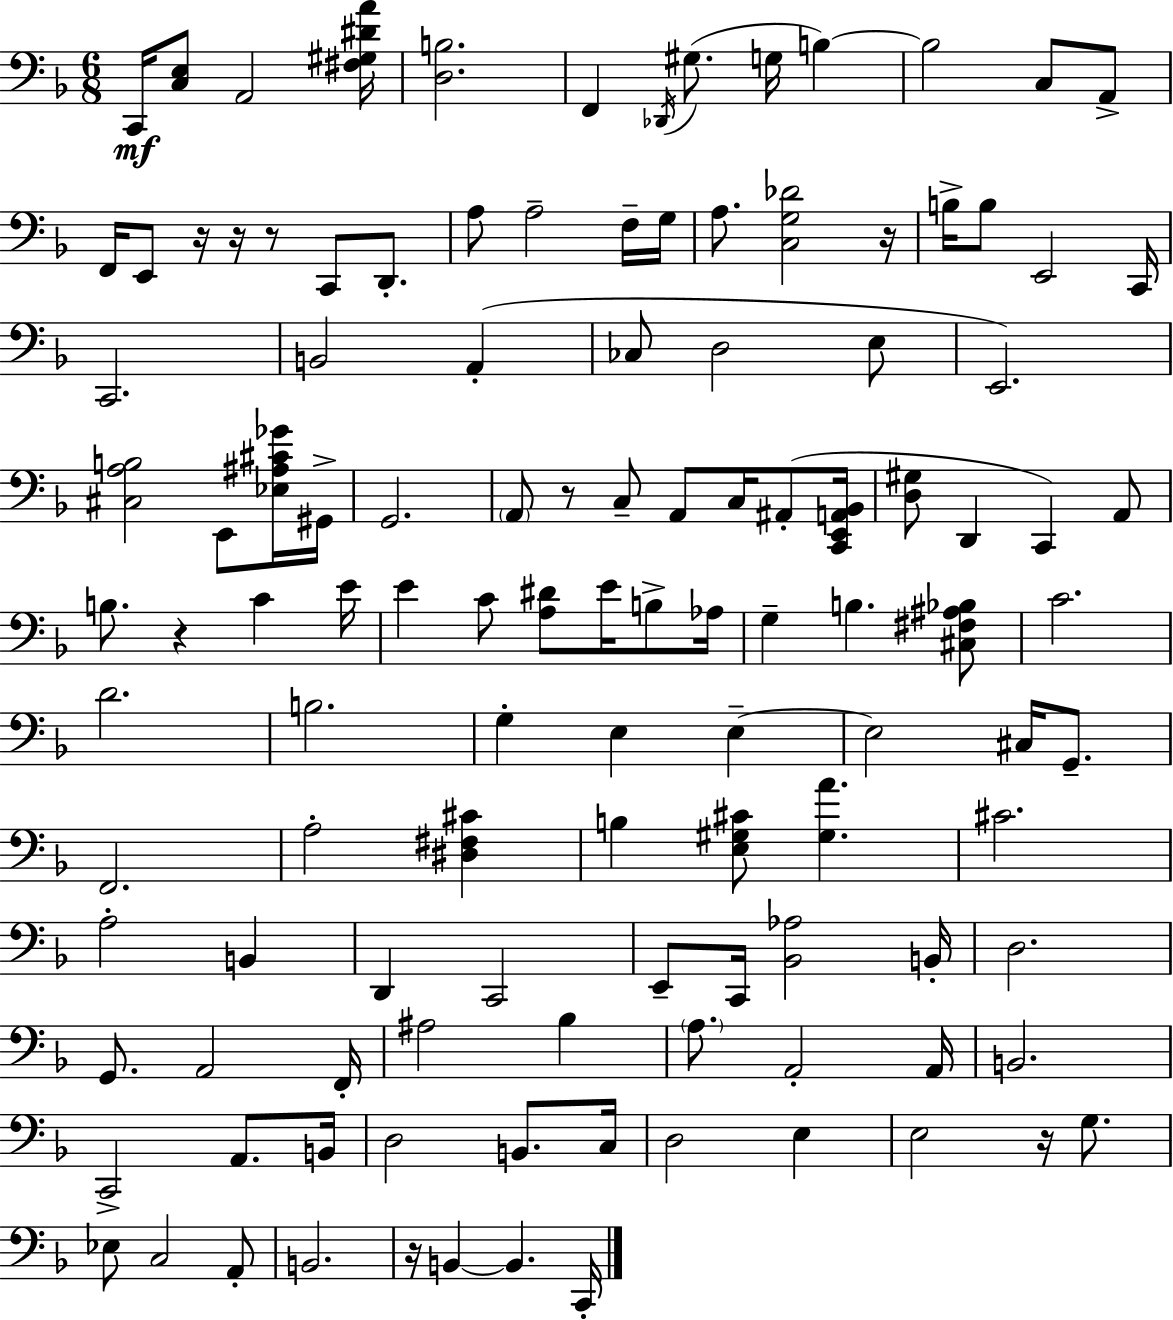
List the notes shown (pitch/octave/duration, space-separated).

C2/s [C3,E3]/e A2/h [F#3,G#3,D#4,A4]/s [D3,B3]/h. F2/q {Db2/s} G#3/e. G3/s B3/q B3/h C3/e A2/e F2/s E2/e R/s R/s R/e C2/e D2/e. A3/e A3/h F3/s G3/s A3/e. [C3,G3,Db4]/h R/s B3/s B3/e E2/h C2/s C2/h. B2/h A2/q Cb3/e D3/h E3/e E2/h. [C#3,A3,B3]/h E2/e [Eb3,A#3,C#4,Gb4]/s G#2/s G2/h. A2/e R/e C3/e A2/e C3/s A#2/e [C2,E2,A2,Bb2]/s [D3,G#3]/e D2/q C2/q A2/e B3/e. R/q C4/q E4/s E4/q C4/e [A3,D#4]/e E4/s B3/e Ab3/s G3/q B3/q. [C#3,F#3,A#3,Bb3]/e C4/h. D4/h. B3/h. G3/q E3/q E3/q E3/h C#3/s G2/e. F2/h. A3/h [D#3,F#3,C#4]/q B3/q [E3,G#3,C#4]/e [G#3,A4]/q. C#4/h. A3/h B2/q D2/q C2/h E2/e C2/s [Bb2,Ab3]/h B2/s D3/h. G2/e. A2/h F2/s A#3/h Bb3/q A3/e. A2/h A2/s B2/h. C2/h A2/e. B2/s D3/h B2/e. C3/s D3/h E3/q E3/h R/s G3/e. Eb3/e C3/h A2/e B2/h. R/s B2/q B2/q. C2/s